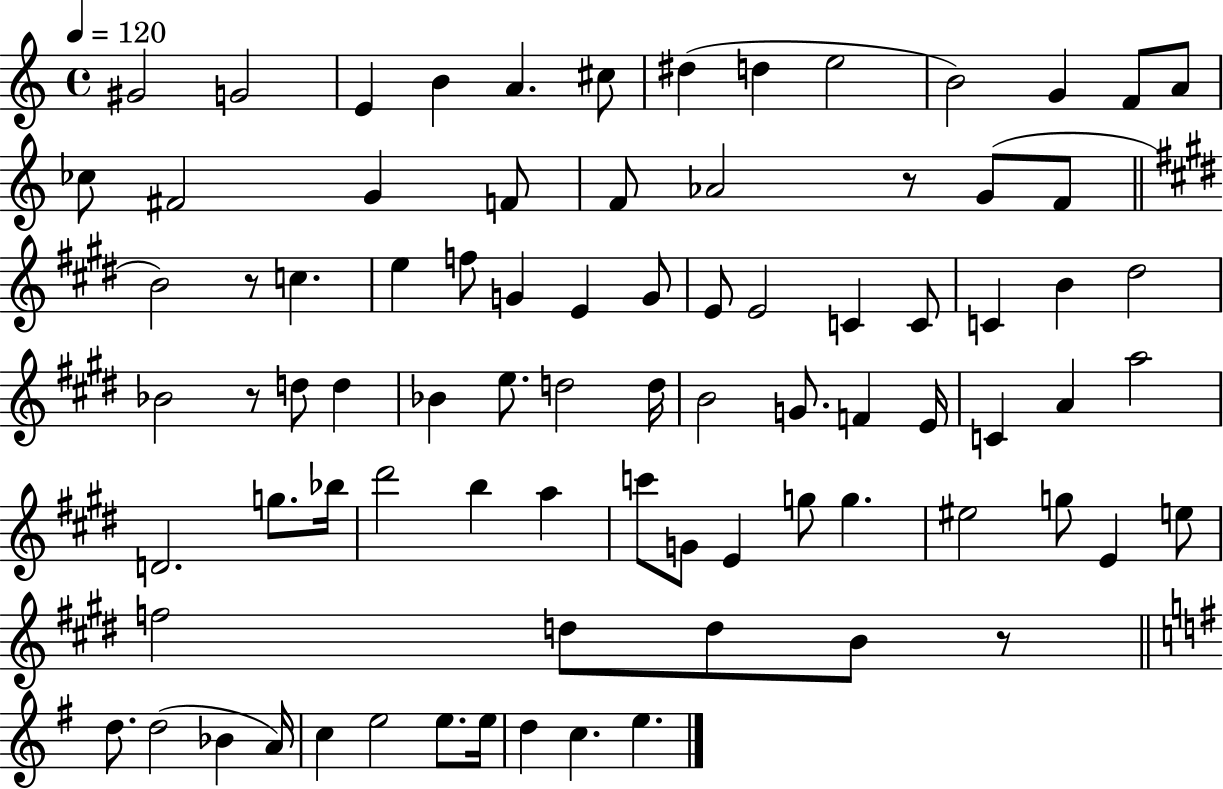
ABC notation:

X:1
T:
M:C
L:1/8
Q:1/4=120
K:C
^G4 =G4 | E2 B2 A3 ^c | (^d2 =d2 e4 | B4) G2 F A |
_c ^F4 G2 =F | F _A4 z (G F ||
K:E
B4) z =c3 | e2 =f =G2 E2 =G | E E4 =C2 =C | =C2 B2 d4 |
_B4 z =d =d2 | _B2 e3/2 =d4 =d/2 | B4 =G3/2 =F2 E/2 | =C2 A2 a4 |
=D6 =g3/2 _b/2 | d'4 b2 a2 | =c' =G E2 =g =g3 | ^e4 =g =E2 =e |
=f4 =d =d B z ||
K:Em
d3/2 (d4 _B2 A/2) | c2 e4 e3/2 e/2 | d2 c3 e3 |]